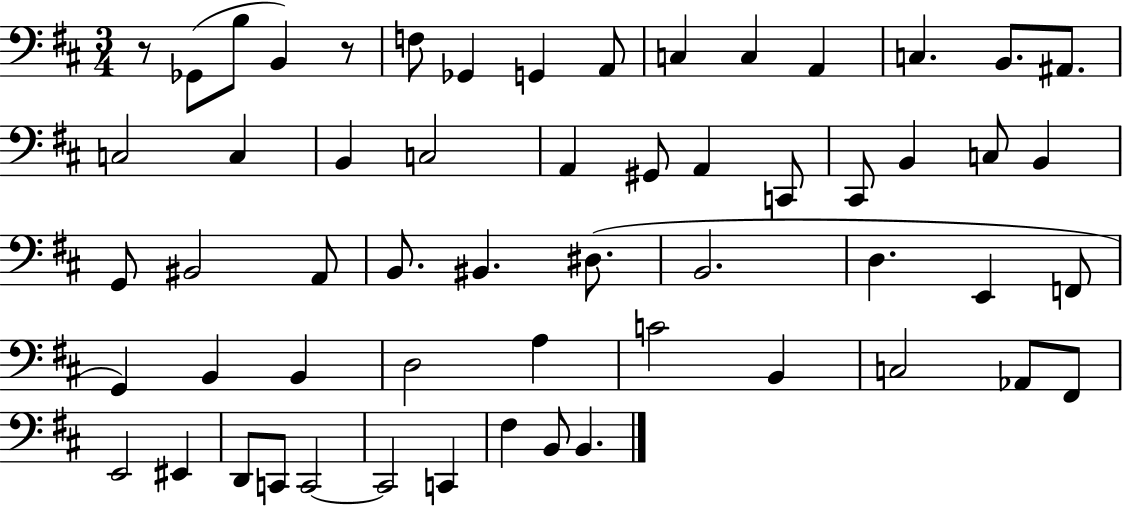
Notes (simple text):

R/e Gb2/e B3/e B2/q R/e F3/e Gb2/q G2/q A2/e C3/q C3/q A2/q C3/q. B2/e. A#2/e. C3/h C3/q B2/q C3/h A2/q G#2/e A2/q C2/e C#2/e B2/q C3/e B2/q G2/e B#2/h A2/e B2/e. B#2/q. D#3/e. B2/h. D3/q. E2/q F2/e G2/q B2/q B2/q D3/h A3/q C4/h B2/q C3/h Ab2/e F#2/e E2/h E#2/q D2/e C2/e C2/h C2/h C2/q F#3/q B2/e B2/q.